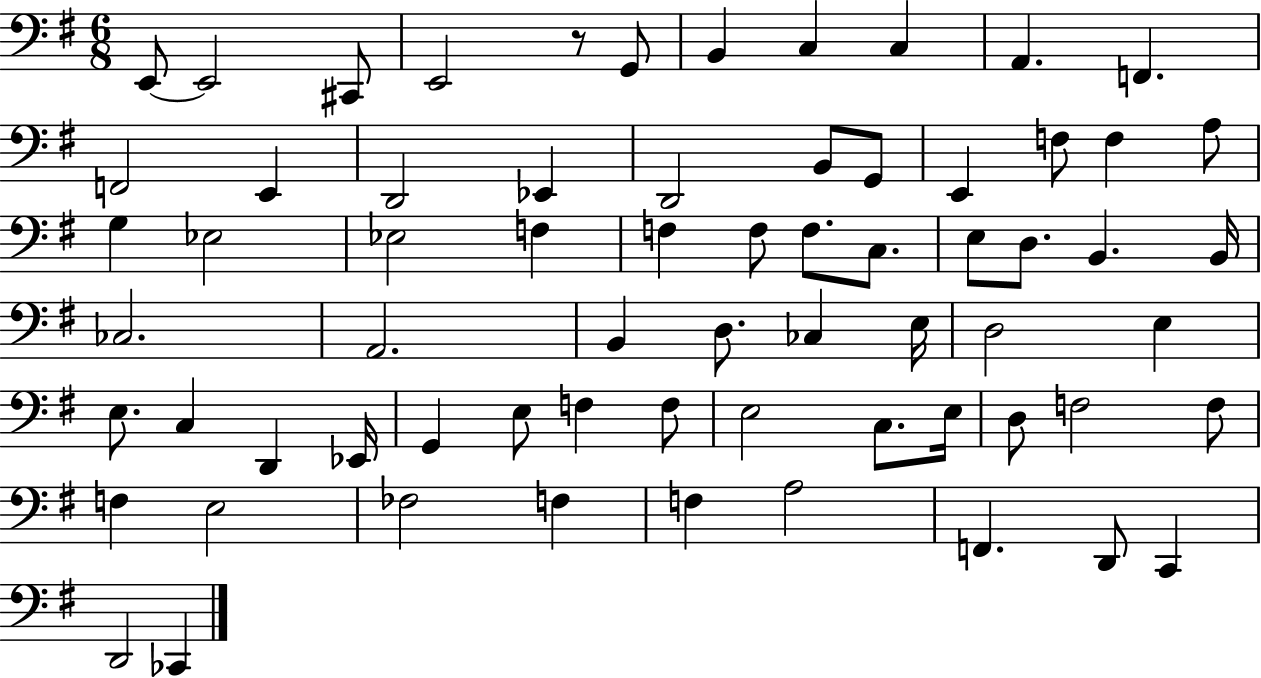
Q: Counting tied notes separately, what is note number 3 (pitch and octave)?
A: C#2